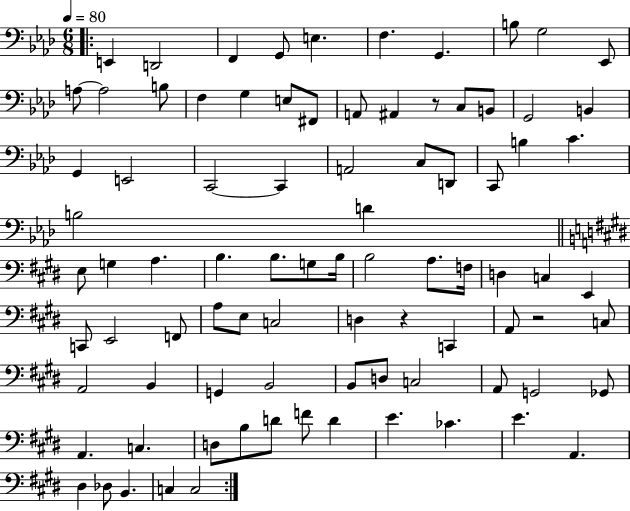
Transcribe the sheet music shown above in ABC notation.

X:1
T:
M:6/8
L:1/8
Q:1/4=80
K:Ab clef=bass
|: =E,,2 =D,,4 | F,,2 G,, =E,3 | F,3 G,,3 | =B, G,4 E,, |
=A,- =A,4 =B, | F,2 G,2 =E, ^F,, | =A,, ^A,,2 z C, =B,, | G,,4 =B,,2 |
G,,2 =E,,4 | C,,4- C,,2 | =A,,4 C, =D,, | C,, =B,2 C3 |
=B,4 =D2 ||
K:E clef=bass
E, =G,2 A,3 | B,3 B,3/2 =G, B,/2 | B,4 A,3/2 =F,/2 | =D,2 =C,2 E,,2 |
=C,, E,,4 =F,, | A, E, =C,4 | =D,2 z2 =C,,2 | A,, z4 =C, |
A,,4 B,,2 | =G,,2 B,,4 | B,, =D, =C,4 | A,, =G,,4 _G,, |
A,,3 =C,3 | =D, B, =D =F =D2 | E3 _C3 | E3 A,,3 |
D,2 _D, B,,3 | =C,2 =C,4 :|